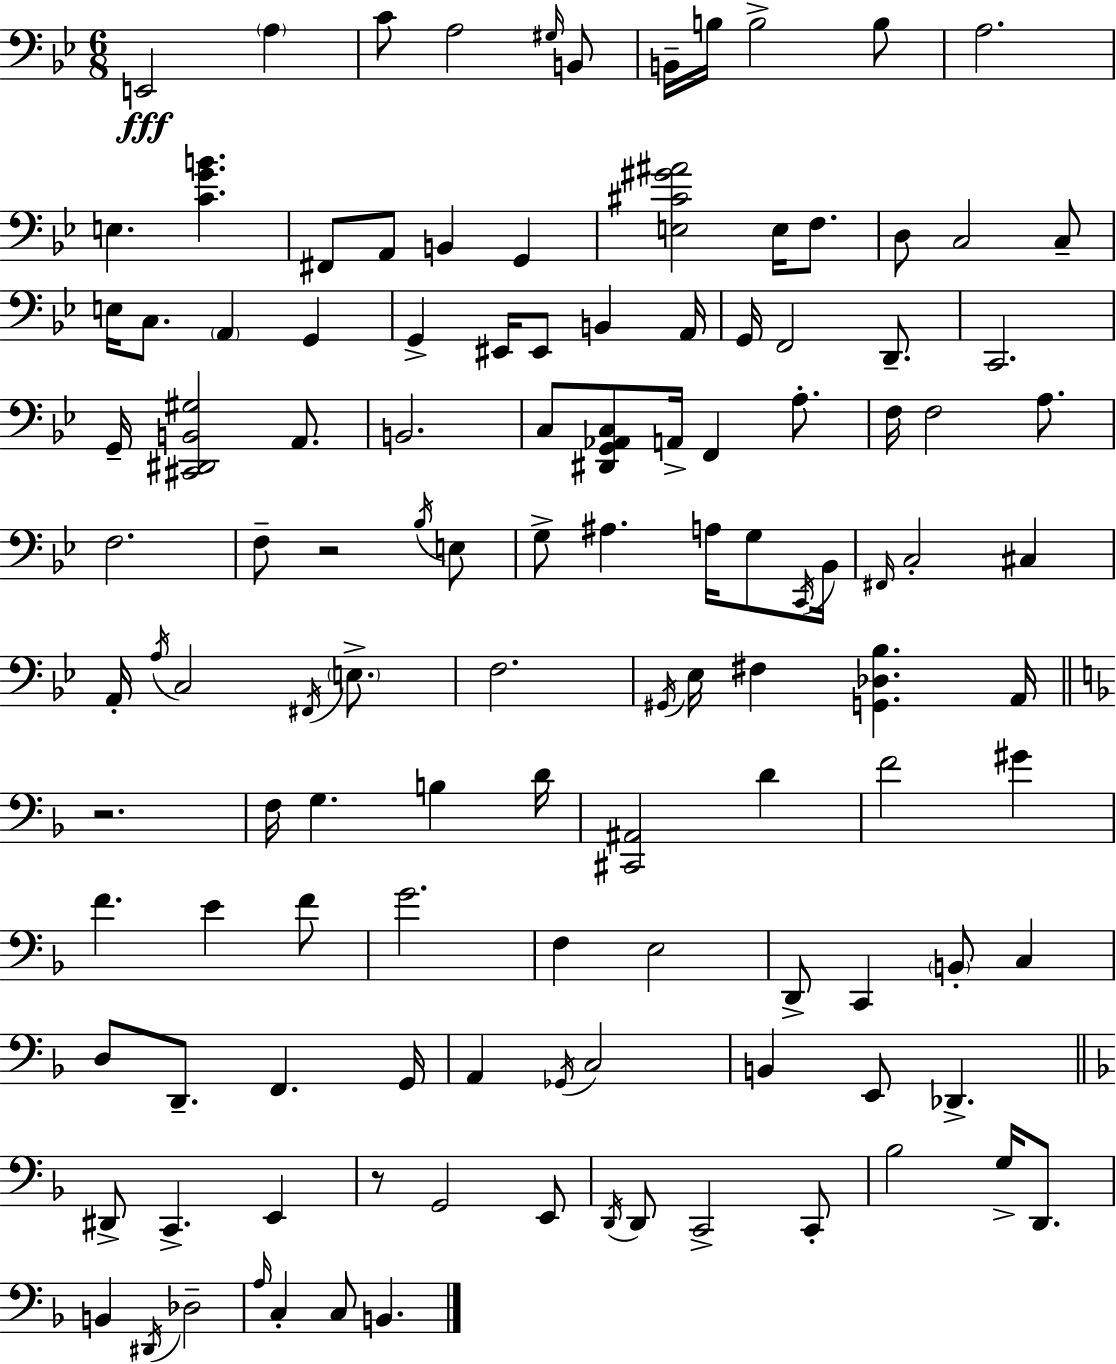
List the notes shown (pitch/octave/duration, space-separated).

E2/h A3/q C4/e A3/h {G#3/s} B2/e B2/s B3/s B3/h B3/e A3/h. E3/q. [C4,G4,B4]/q. F#2/e A2/e B2/q G2/q [E3,C#4,G#4,A#4]/h E3/s F3/e. D3/e C3/h C3/e E3/s C3/e. A2/q G2/q G2/q E#2/s E#2/e B2/q A2/s G2/s F2/h D2/e. C2/h. G2/s [C#2,D#2,B2,G#3]/h A2/e. B2/h. C3/e [D#2,G2,Ab2,C3]/e A2/s F2/q A3/e. F3/s F3/h A3/e. F3/h. F3/e R/h {Bb3/s} E3/e G3/e A#3/q. A3/s G3/e {C2/s} Bb2/s {F#2/s} C3/h C#3/q A2/s {A3/s} C3/h {F#2/s} E3/e. F3/h. {G#2/s} Eb3/s F#3/q [G2,Db3,Bb3]/q. A2/s R/h. F3/s G3/q. B3/q D4/s [C#2,A#2]/h D4/q F4/h G#4/q F4/q. E4/q F4/e G4/h. F3/q E3/h D2/e C2/q B2/e C3/q D3/e D2/e. F2/q. G2/s A2/q {Gb2/s} C3/h B2/q E2/e Db2/q. D#2/e C2/q. E2/q R/e G2/h E2/e {D2/s} D2/e C2/h C2/e Bb3/h G3/s D2/e. B2/q {D#2/s} Db3/h {A3/s} C3/q C3/e B2/q.